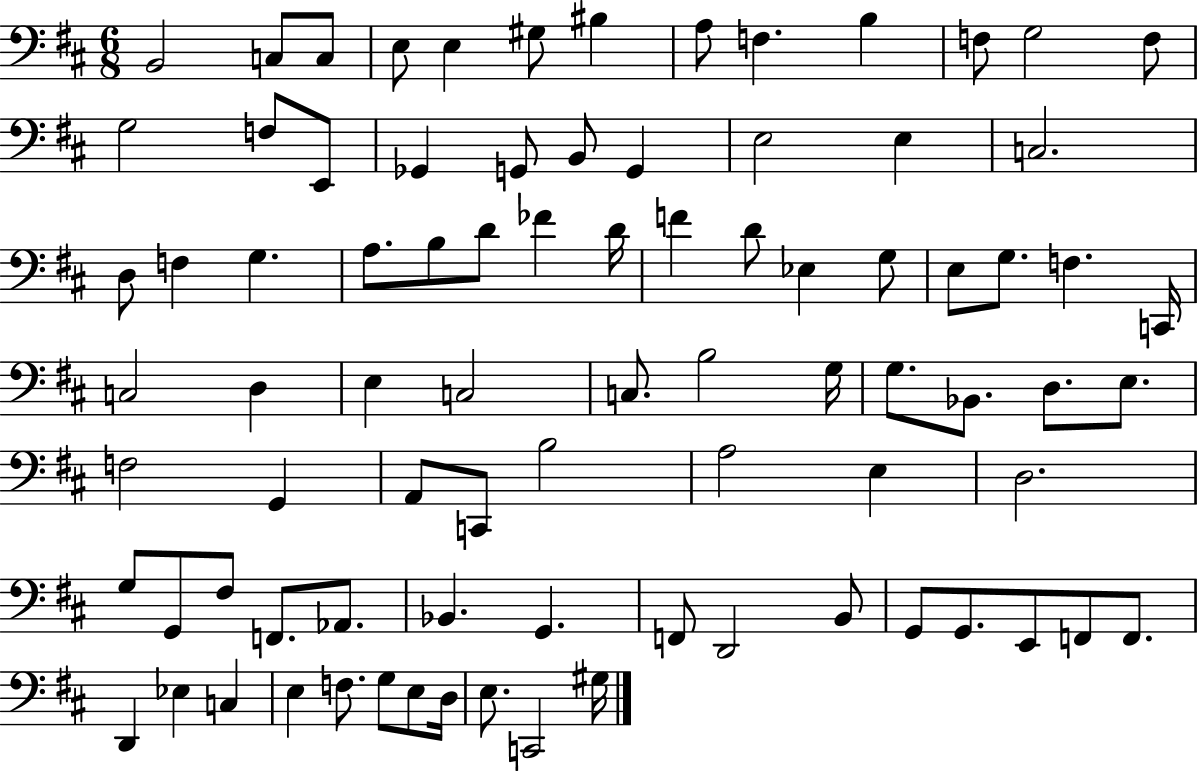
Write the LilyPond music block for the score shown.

{
  \clef bass
  \numericTimeSignature
  \time 6/8
  \key d \major
  b,2 c8 c8 | e8 e4 gis8 bis4 | a8 f4. b4 | f8 g2 f8 | \break g2 f8 e,8 | ges,4 g,8 b,8 g,4 | e2 e4 | c2. | \break d8 f4 g4. | a8. b8 d'8 fes'4 d'16 | f'4 d'8 ees4 g8 | e8 g8. f4. c,16 | \break c2 d4 | e4 c2 | c8. b2 g16 | g8. bes,8. d8. e8. | \break f2 g,4 | a,8 c,8 b2 | a2 e4 | d2. | \break g8 g,8 fis8 f,8. aes,8. | bes,4. g,4. | f,8 d,2 b,8 | g,8 g,8. e,8 f,8 f,8. | \break d,4 ees4 c4 | e4 f8. g8 e8 d16 | e8. c,2 gis16 | \bar "|."
}